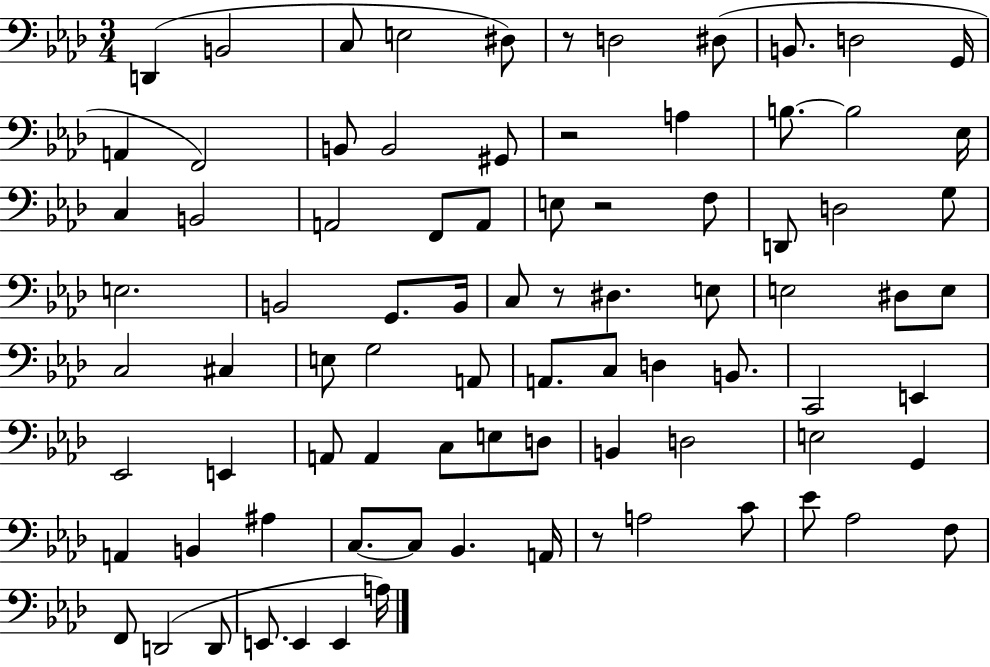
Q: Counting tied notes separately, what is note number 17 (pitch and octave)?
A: B3